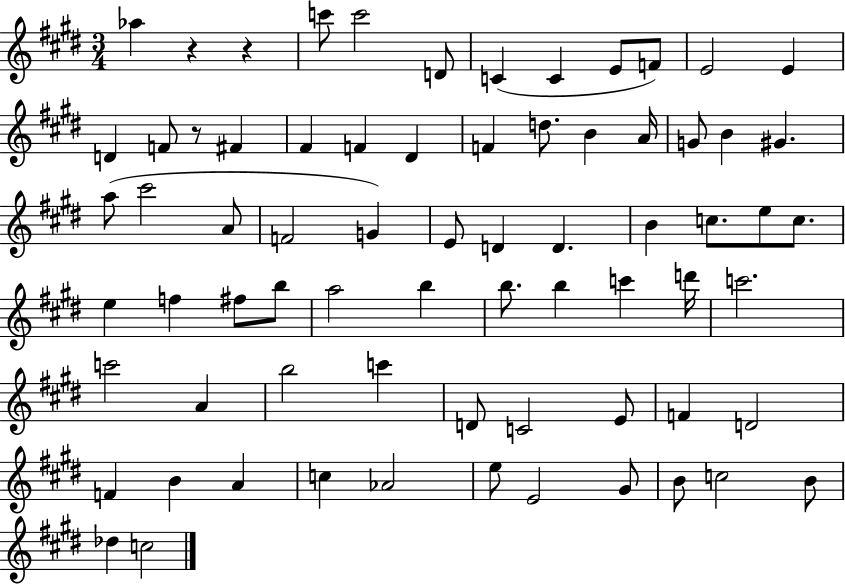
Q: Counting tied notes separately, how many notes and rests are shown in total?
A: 71